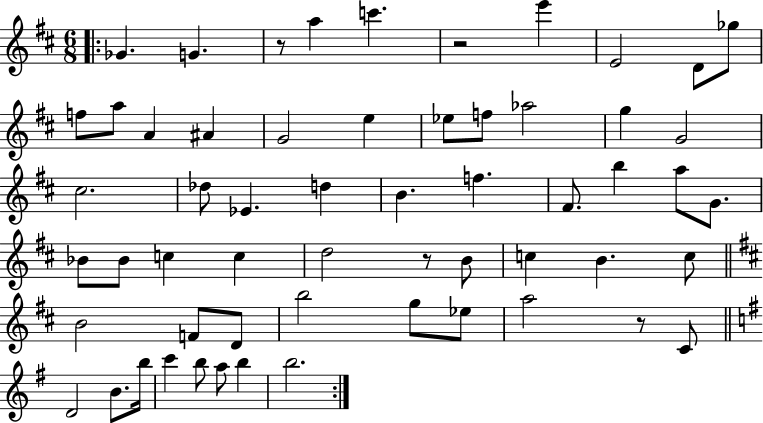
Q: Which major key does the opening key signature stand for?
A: D major